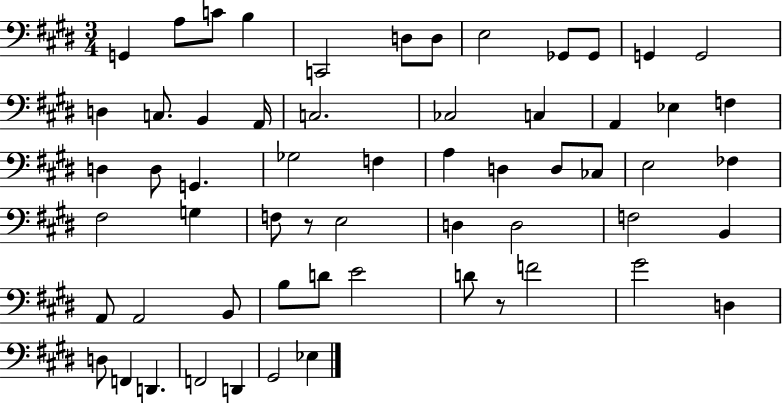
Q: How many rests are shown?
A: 2